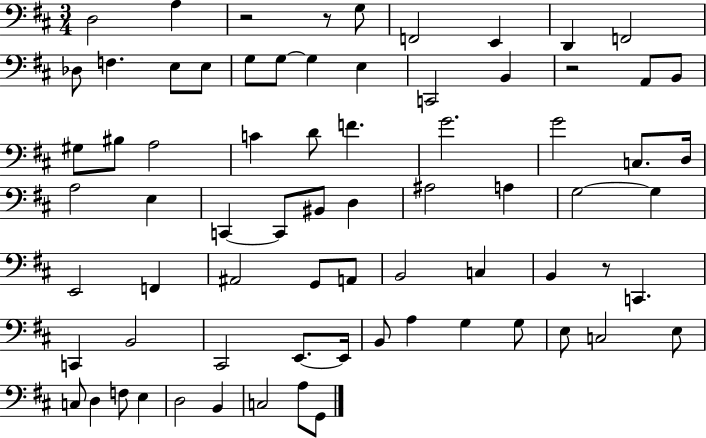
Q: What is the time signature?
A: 3/4